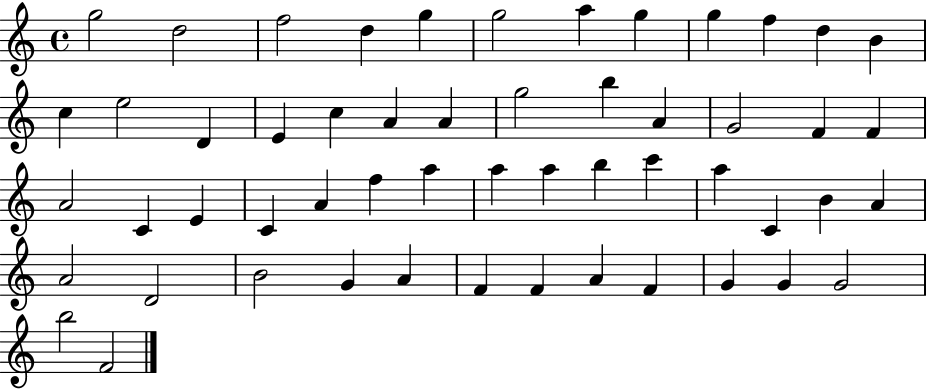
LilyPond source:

{
  \clef treble
  \time 4/4
  \defaultTimeSignature
  \key c \major
  g''2 d''2 | f''2 d''4 g''4 | g''2 a''4 g''4 | g''4 f''4 d''4 b'4 | \break c''4 e''2 d'4 | e'4 c''4 a'4 a'4 | g''2 b''4 a'4 | g'2 f'4 f'4 | \break a'2 c'4 e'4 | c'4 a'4 f''4 a''4 | a''4 a''4 b''4 c'''4 | a''4 c'4 b'4 a'4 | \break a'2 d'2 | b'2 g'4 a'4 | f'4 f'4 a'4 f'4 | g'4 g'4 g'2 | \break b''2 f'2 | \bar "|."
}